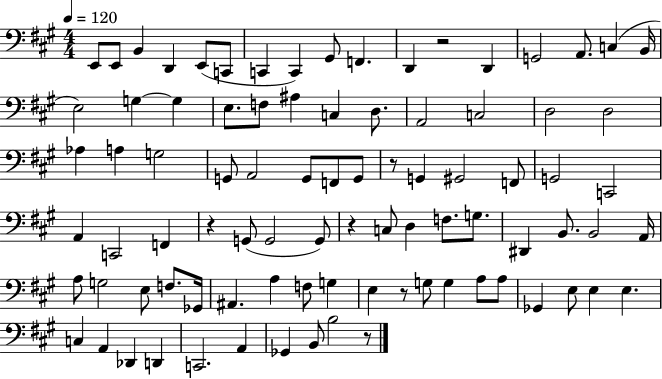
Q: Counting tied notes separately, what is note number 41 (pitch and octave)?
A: C2